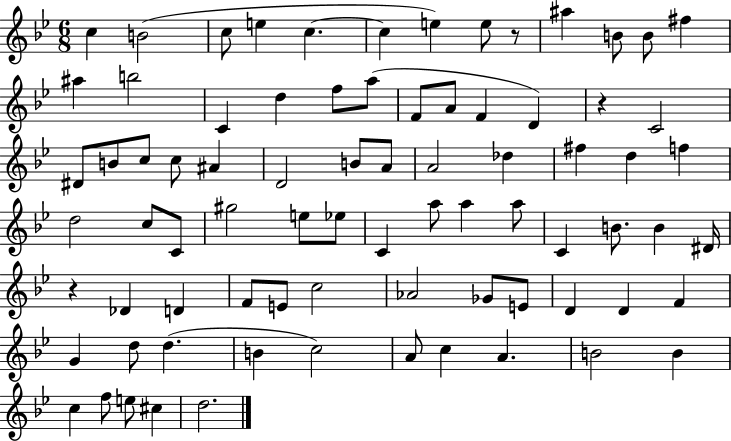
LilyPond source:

{
  \clef treble
  \numericTimeSignature
  \time 6/8
  \key bes \major
  c''4 b'2( | c''8 e''4 c''4.~ | c''4 e''4) e''8 r8 | ais''4 b'8 b'8 fis''4 | \break ais''4 b''2 | c'4 d''4 f''8 a''8( | f'8 a'8 f'4 d'4) | r4 c'2 | \break dis'8 b'8 c''8 c''8 ais'4 | d'2 b'8 a'8 | a'2 des''4 | fis''4 d''4 f''4 | \break d''2 c''8 c'8 | gis''2 e''8 ees''8 | c'4 a''8 a''4 a''8 | c'4 b'8. b'4 dis'16 | \break r4 des'4 d'4 | f'8 e'8 c''2 | aes'2 ges'8 e'8 | d'4 d'4 f'4 | \break g'4 d''8 d''4.( | b'4 c''2) | a'8 c''4 a'4. | b'2 b'4 | \break c''4 f''8 e''8 cis''4 | d''2. | \bar "|."
}